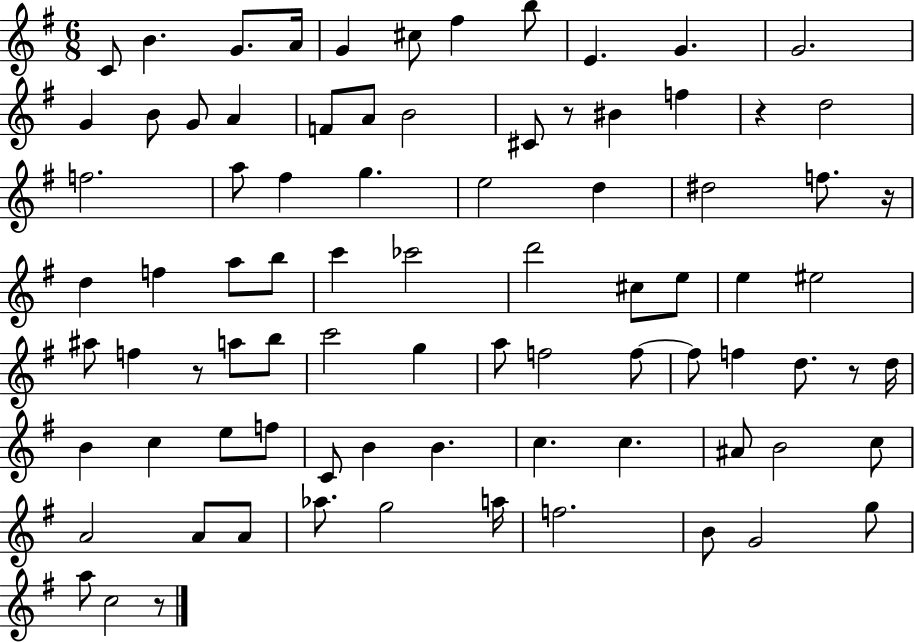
C4/e B4/q. G4/e. A4/s G4/q C#5/e F#5/q B5/e E4/q. G4/q. G4/h. G4/q B4/e G4/e A4/q F4/e A4/e B4/h C#4/e R/e B#4/q F5/q R/q D5/h F5/h. A5/e F#5/q G5/q. E5/h D5/q D#5/h F5/e. R/s D5/q F5/q A5/e B5/e C6/q Cb6/h D6/h C#5/e E5/e E5/q E#5/h A#5/e F5/q R/e A5/e B5/e C6/h G5/q A5/e F5/h F5/e F5/e F5/q D5/e. R/e D5/s B4/q C5/q E5/e F5/e C4/e B4/q B4/q. C5/q. C5/q. A#4/e B4/h C5/e A4/h A4/e A4/e Ab5/e. G5/h A5/s F5/h. B4/e G4/h G5/e A5/e C5/h R/e